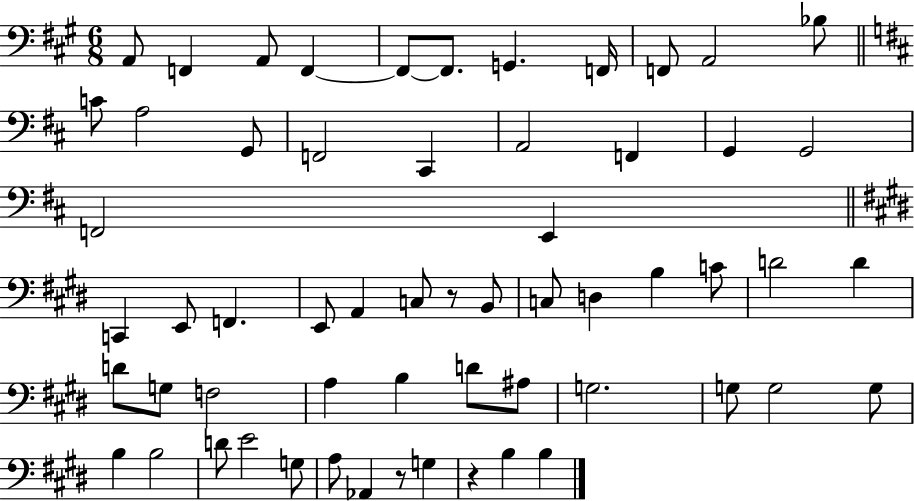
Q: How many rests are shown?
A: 3